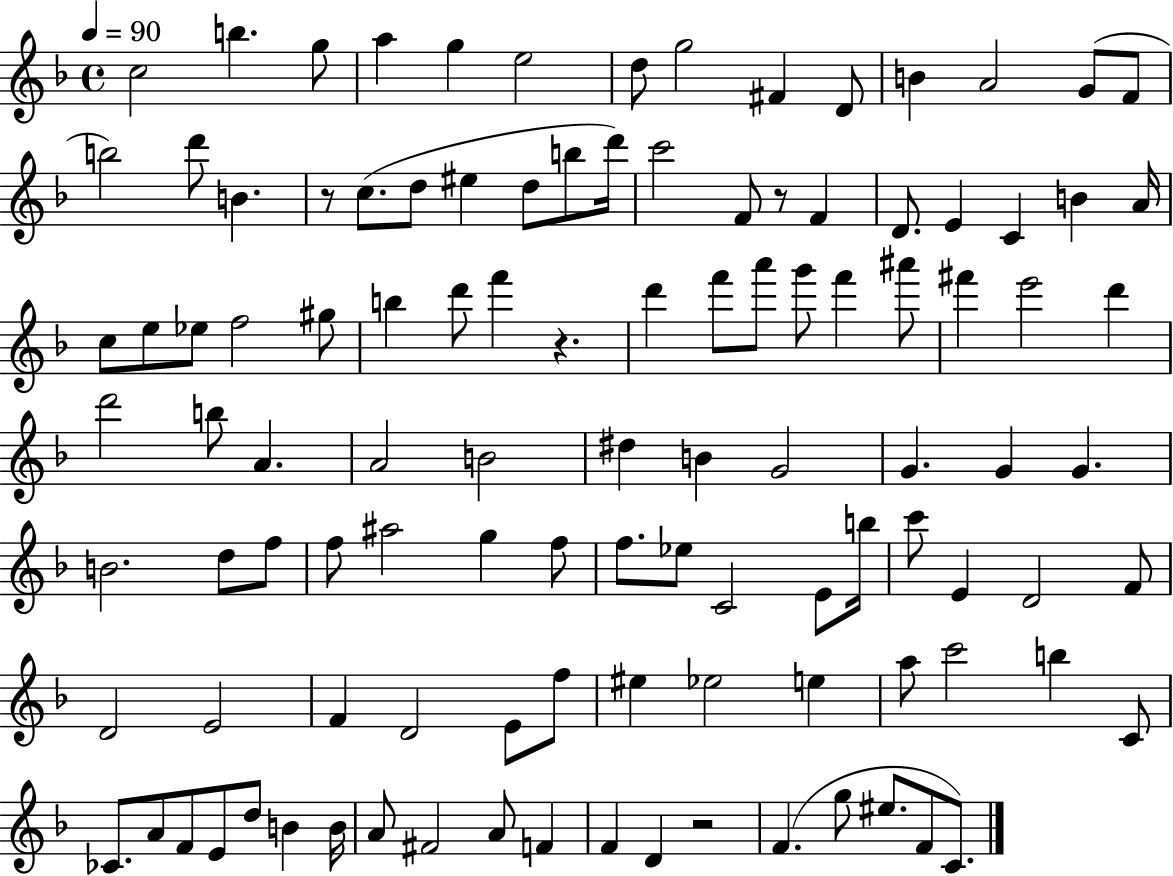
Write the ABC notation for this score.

X:1
T:
M:C
L:1/8
Q:1/4=90
K:F
c4 =b3 g | a2 g2 e4 | d g4 ^F2 D | =B2 A4 (G F |
=b4) d' =B3 | z (c3/2 d ^e2 d =b d'/2) | c'4 F z F2 | D3/2 E2 C2 =B2 A/2 |
c e _e f4 ^g | =b2 d' f'2 z3 | d'2 f' a' g' f'2 ^a' | ^f'2 e'4 d'2 |
d'4 =b A3 | A4 =B4 | ^d2 =B2 G4 | G3 G2 G3 |
=B6 d f | f ^a4 g2 f | f3/2 _e C4 =E =b/2 | c' E2 D4 F |
D4 E4 | F2 D4 E f | ^e2 _e4 =e2 | a c'4 =b2 C |
_C3/2 A F E d =B2 =B/2 | A ^F4 A =F2 | F2 D2 z4 | (F3 g ^e3/2 F C3/2) |]